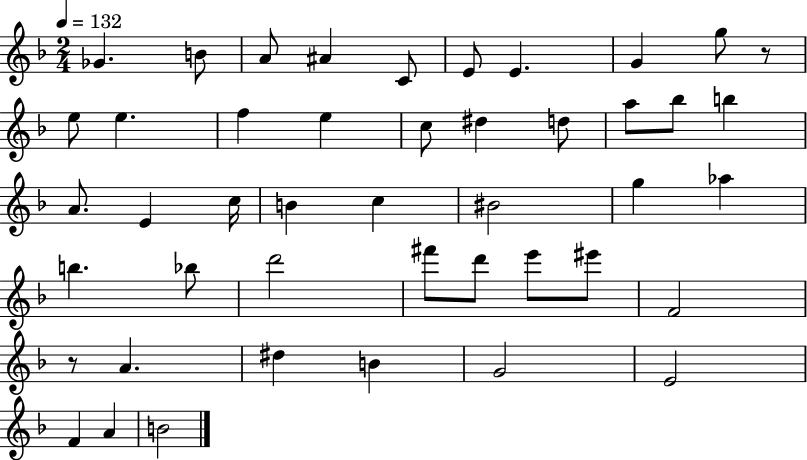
{
  \clef treble
  \numericTimeSignature
  \time 2/4
  \key f \major
  \tempo 4 = 132
  ges'4. b'8 | a'8 ais'4 c'8 | e'8 e'4. | g'4 g''8 r8 | \break e''8 e''4. | f''4 e''4 | c''8 dis''4 d''8 | a''8 bes''8 b''4 | \break a'8. e'4 c''16 | b'4 c''4 | bis'2 | g''4 aes''4 | \break b''4. bes''8 | d'''2 | fis'''8 d'''8 e'''8 eis'''8 | f'2 | \break r8 a'4. | dis''4 b'4 | g'2 | e'2 | \break f'4 a'4 | b'2 | \bar "|."
}